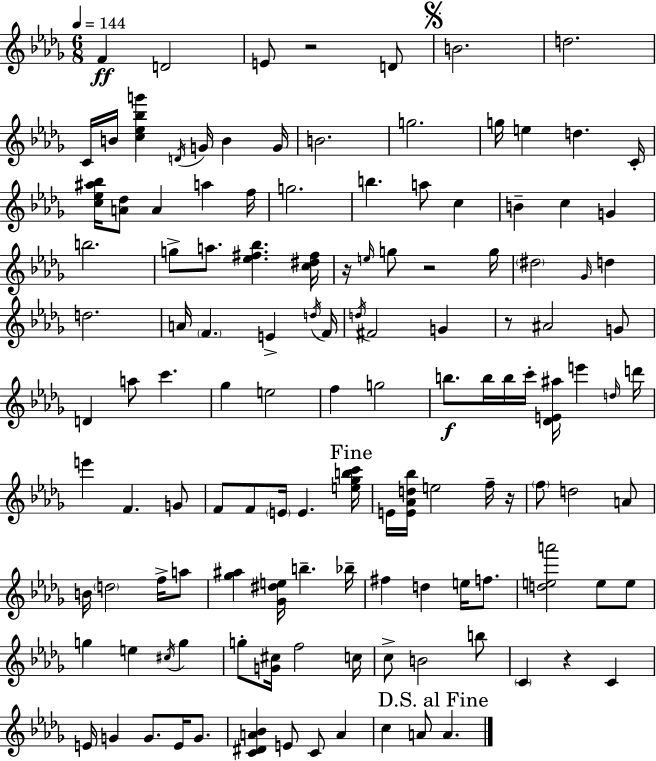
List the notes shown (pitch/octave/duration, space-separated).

F4/q D4/h E4/e R/h D4/e B4/h. D5/h. C4/s B4/s [C5,Eb5,Bb5,G6]/q {D4/s} G4/s B4/q G4/s B4/h. G5/h. G5/s E5/q D5/q. C4/s [C5,Eb5,A#5,Bb5]/s [A4,Db5]/e A4/q A5/q F5/s G5/h. B5/q. A5/e C5/q B4/q C5/q G4/q B5/h. G5/e A5/e. [Eb5,F#5,Bb5]/q. [C5,D#5,F#5]/s R/s {E5/s} G5/e R/h G5/s D#5/h {Gb4/s} D5/q D5/h. A4/s F4/q. E4/q {D5/s} F4/s {D5/s} F#4/h G4/q R/e A#4/h G4/e D4/q A5/e C6/q. Gb5/q E5/h F5/q G5/h B5/e. B5/s B5/s C6/s [Db4,E4,A#5]/s E6/q {D5/s} D6/s E6/q F4/q. G4/e F4/e F4/e E4/s E4/q. [E5,Gb5,B5,C6]/s E4/s [E4,Ab4,D5,Bb5]/s E5/h F5/s R/s F5/e D5/h A4/e B4/s D5/h F5/s A5/e [Gb5,A#5]/q [Gb4,D#5,E5]/s B5/q. Bb5/s F#5/q D5/q E5/s F5/e. [D5,E5,A6]/h E5/e E5/e G5/q E5/q {C#5/s} G5/q G5/e [G4,C#5]/s F5/h C5/s C5/e B4/h B5/e C4/q R/q C4/q E4/s G4/q G4/e. E4/s G4/e. [C4,D#4,A4,Bb4]/q E4/e C4/e A4/q C5/q A4/e A4/q.